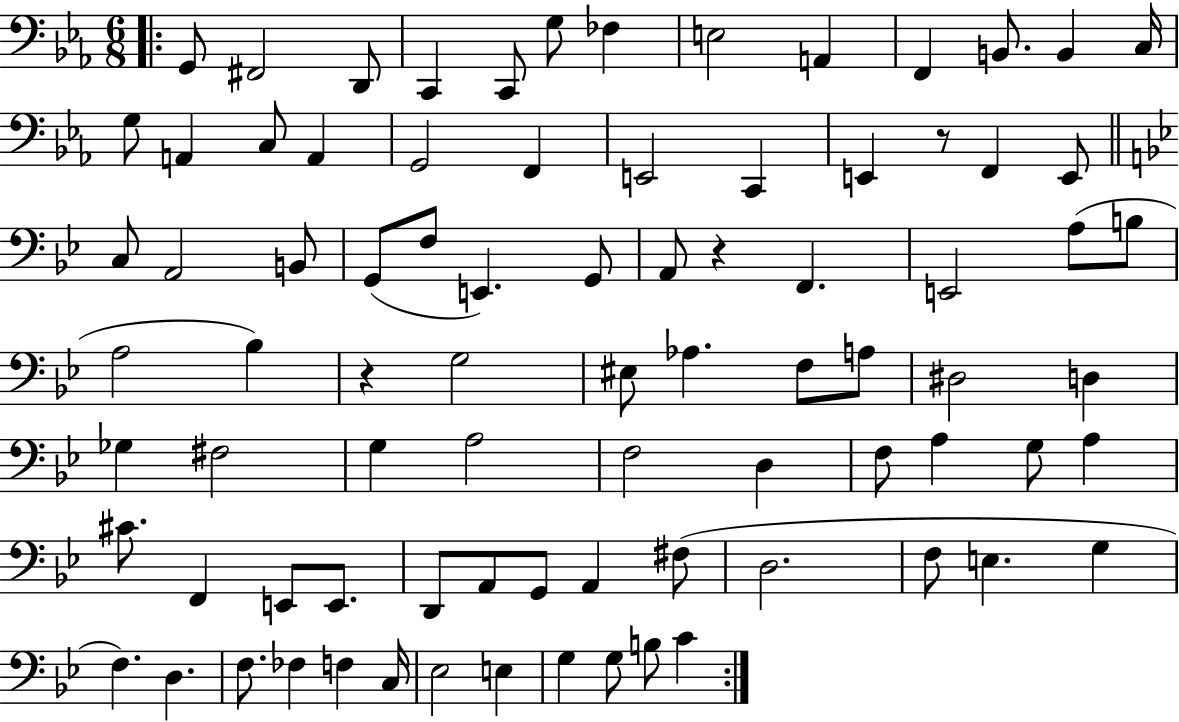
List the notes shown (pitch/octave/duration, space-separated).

G2/e F#2/h D2/e C2/q C2/e G3/e Fb3/q E3/h A2/q F2/q B2/e. B2/q C3/s G3/e A2/q C3/e A2/q G2/h F2/q E2/h C2/q E2/q R/e F2/q E2/e C3/e A2/h B2/e G2/e F3/e E2/q. G2/e A2/e R/q F2/q. E2/h A3/e B3/e A3/h Bb3/q R/q G3/h E#3/e Ab3/q. F3/e A3/e D#3/h D3/q Gb3/q F#3/h G3/q A3/h F3/h D3/q F3/e A3/q G3/e A3/q C#4/e. F2/q E2/e E2/e. D2/e A2/e G2/e A2/q F#3/e D3/h. F3/e E3/q. G3/q F3/q. D3/q. F3/e. Fb3/q F3/q C3/s Eb3/h E3/q G3/q G3/e B3/e C4/q